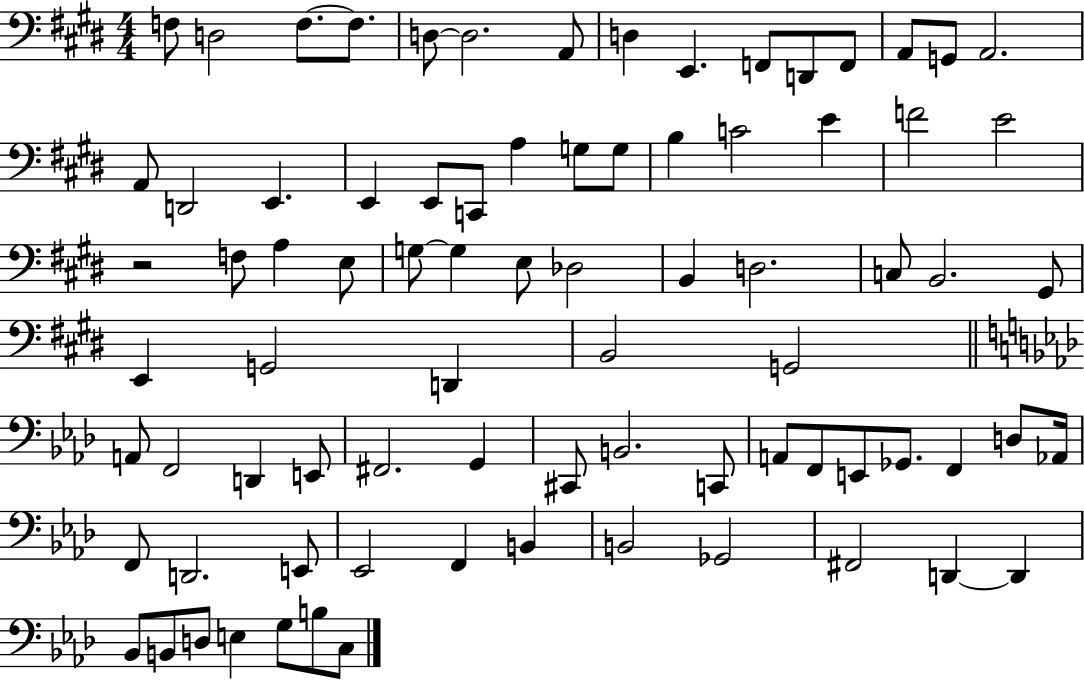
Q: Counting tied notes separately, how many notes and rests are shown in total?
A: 81